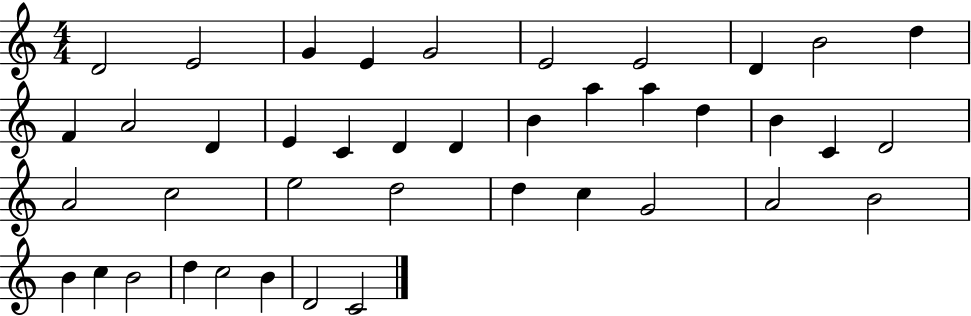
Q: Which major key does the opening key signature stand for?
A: C major